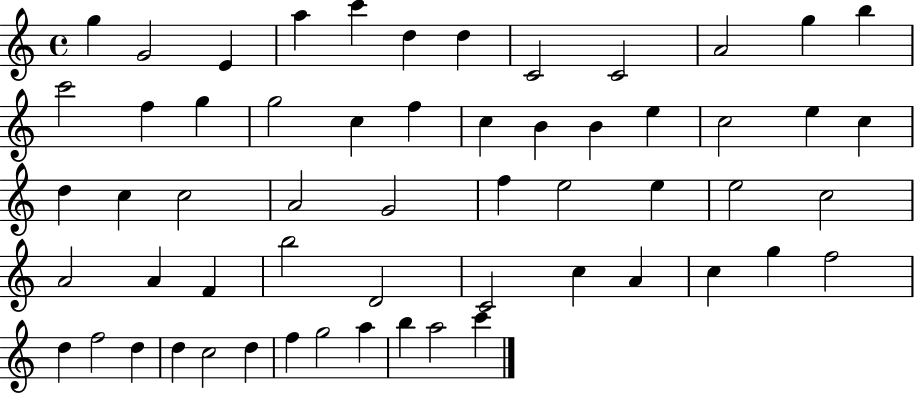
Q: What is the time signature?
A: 4/4